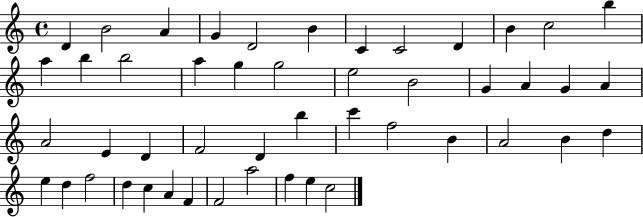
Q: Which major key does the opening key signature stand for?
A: C major